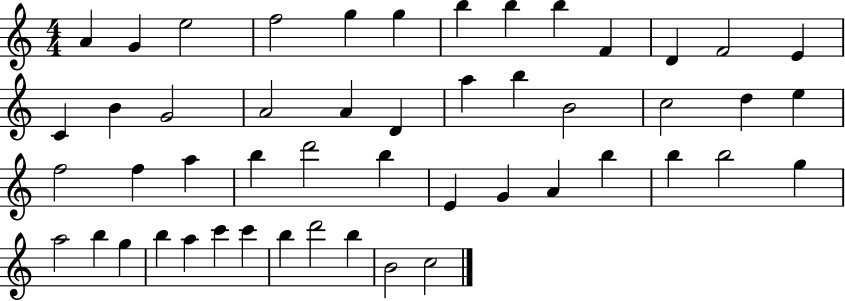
{
  \clef treble
  \numericTimeSignature
  \time 4/4
  \key c \major
  a'4 g'4 e''2 | f''2 g''4 g''4 | b''4 b''4 b''4 f'4 | d'4 f'2 e'4 | \break c'4 b'4 g'2 | a'2 a'4 d'4 | a''4 b''4 b'2 | c''2 d''4 e''4 | \break f''2 f''4 a''4 | b''4 d'''2 b''4 | e'4 g'4 a'4 b''4 | b''4 b''2 g''4 | \break a''2 b''4 g''4 | b''4 a''4 c'''4 c'''4 | b''4 d'''2 b''4 | b'2 c''2 | \break \bar "|."
}